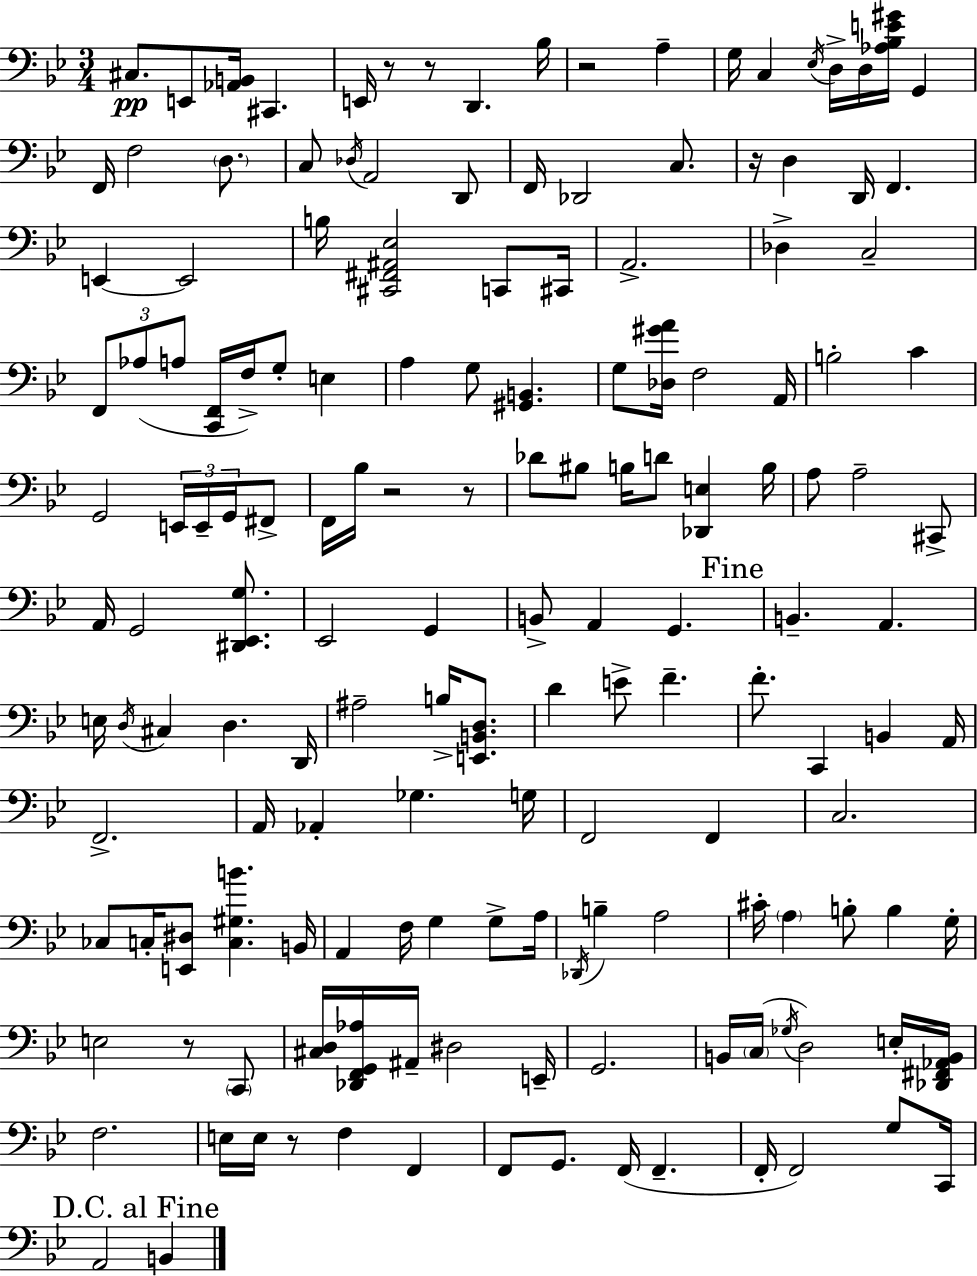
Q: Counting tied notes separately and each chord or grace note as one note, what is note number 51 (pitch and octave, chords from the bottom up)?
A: A2